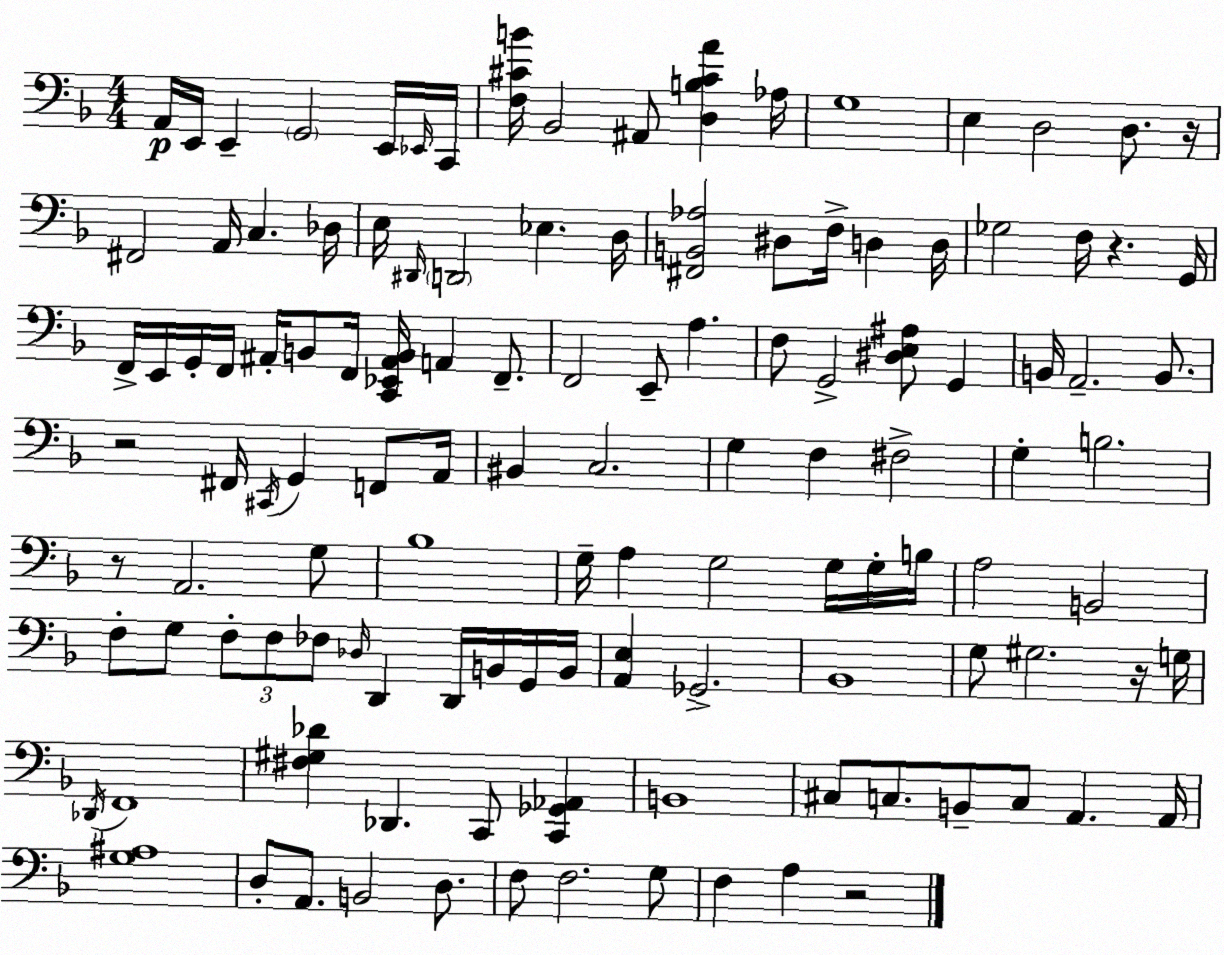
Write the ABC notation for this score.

X:1
T:
M:4/4
L:1/8
K:Dm clef=bass
!p!A,,/2 E,,/2 !tenuto!E,,2 G,,4 E,,/2 {_E,,/2} C,,/2 | [F,^C=B]/2 _B,,4 ^A,, [D,=B,^C=A]2 _A,/2 | G,8 | E,2 D,4 D,3/2 z/2 |
^F,,4 A,,/2 C,3 _D,/2 | E,/2 {^D,,/2} =D,,4 _E,3 =D,/2 | [^F,,=B,,_A,]4 ^D, !accent!=F,/2 =D,2 =D,/2 | _G,4 F,/2 z3 =G,,/2 |
!accent!F,,/2 E,,/2 .G,,/2 F,,/2 .^A,,/2 =B,, F,,/2 [C,,_E,,^A,,=B,,]/2 =A,,2 !tenuto!F,,3/2 | F,,4 !tenuto!E,, A,3 | F, !accent!G,,4 [^D,E,^A,] G,,2 | =B,,/2 !tenuto!A,,6 =B,,3/2 |
z4 ^F,,/2 {/^C,,/2} G,,2 =F,, A,,/2 | ^B,,2 C,6 | G,2 F,2 !accent!^F,4 | .G,2 =B,6 |
z A,,6 G, | B,8 | !tenuto!G,/2 A,2 G,4 G,/2 .G,/2 =B,/2 | A,4 =B,,4 |
.F, G, (3.F, F, _F, {_D,/2} =D,,2 =D,,/2 =B,,/2 G,,/2 =B,,/2 | [A,,E,]2 !accent!_G,,6 | B,,8 | G, ^G,6 z/2 =G,/2 |
{/_D,,/2} F,,8 | [^F,^G,_D]2 _D,,3 C,, [C,,_G,,_A,,]2 | =B,,8 | ^C, =C,3/2 !tenuto!=B,, =C, A,,3 A,,/2 |
[G,^A,]8 | .D, A,,3/2 =B,,4 D,3/2 | F, F,6 G, | F,2 A,2 z4 |]